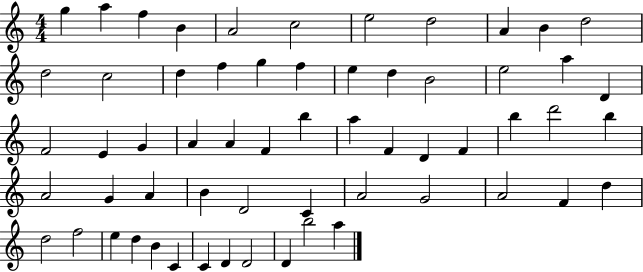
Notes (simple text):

G5/q A5/q F5/q B4/q A4/h C5/h E5/h D5/h A4/q B4/q D5/h D5/h C5/h D5/q F5/q G5/q F5/q E5/q D5/q B4/h E5/h A5/q D4/q F4/h E4/q G4/q A4/q A4/q F4/q B5/q A5/q F4/q D4/q F4/q B5/q D6/h B5/q A4/h G4/q A4/q B4/q D4/h C4/q A4/h G4/h A4/h F4/q D5/q D5/h F5/h E5/q D5/q B4/q C4/q C4/q D4/q D4/h D4/q B5/h A5/q